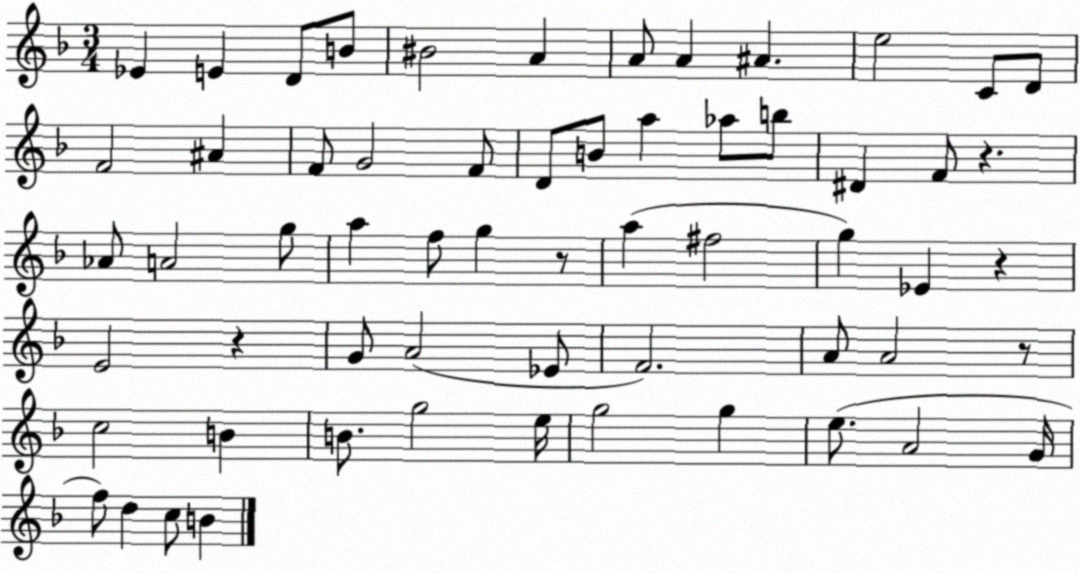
X:1
T:
M:3/4
L:1/8
K:F
_E2 =E2 D =B | ^B4 A2 | A A2 ^A3 | e4 C D |
F4 ^A2 | F G4 F | D =B a2 _a =b | ^D2 F z3 |
_A =A4 g | a2 f g2 z | (a2 ^f4 | g2) _E2 z2 |
E4 z2 | G (A4 _E | F6) | A A4 z |
c4 =B2 | =B3/2 g4 e/2 | g4 g2 | (e3/2 A4 G/2 |
f) d2 c =B2 |]